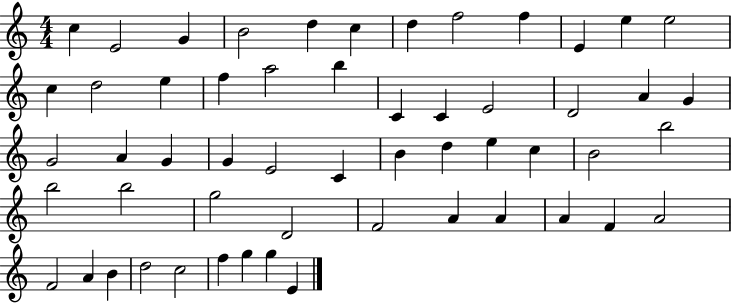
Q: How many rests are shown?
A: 0